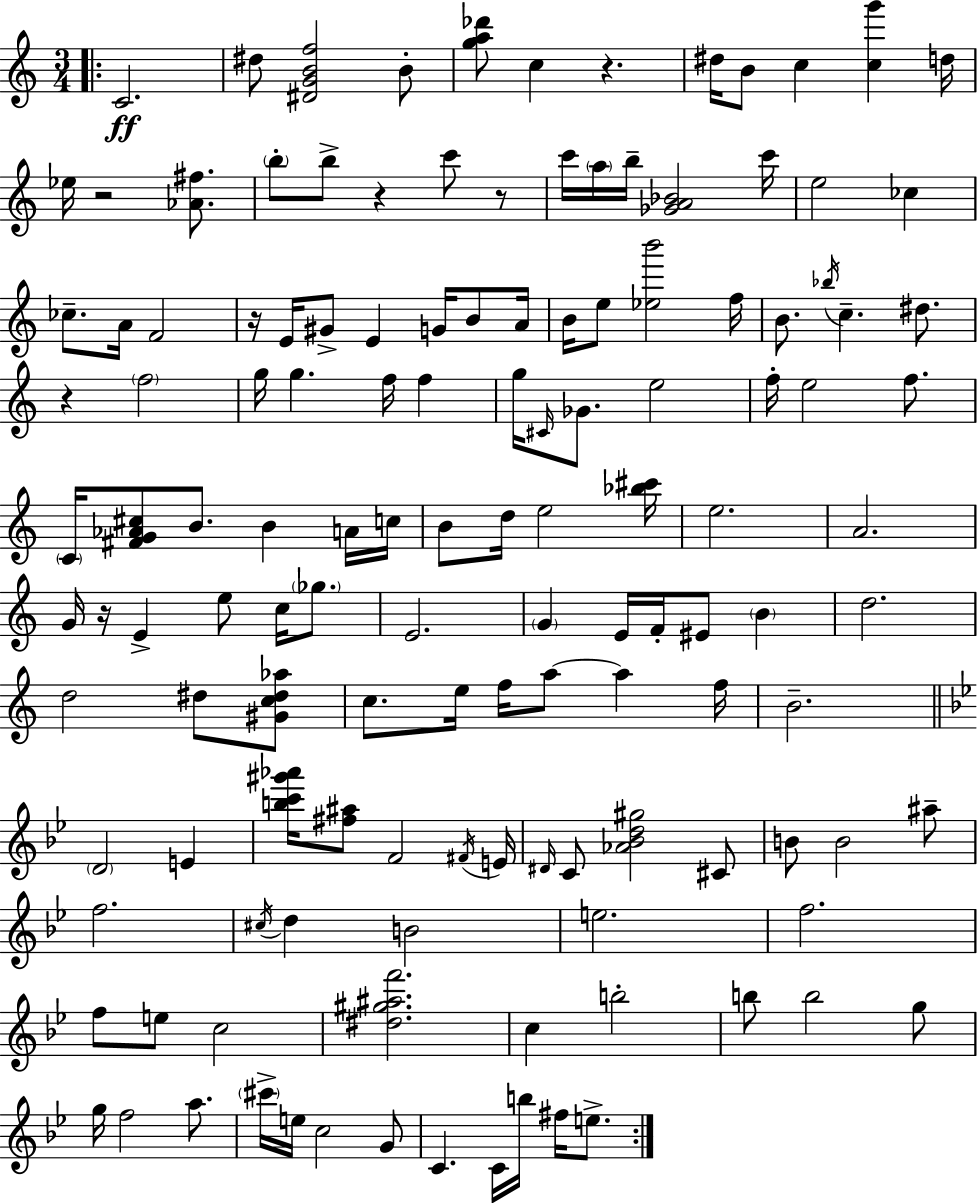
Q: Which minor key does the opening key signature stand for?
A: A minor